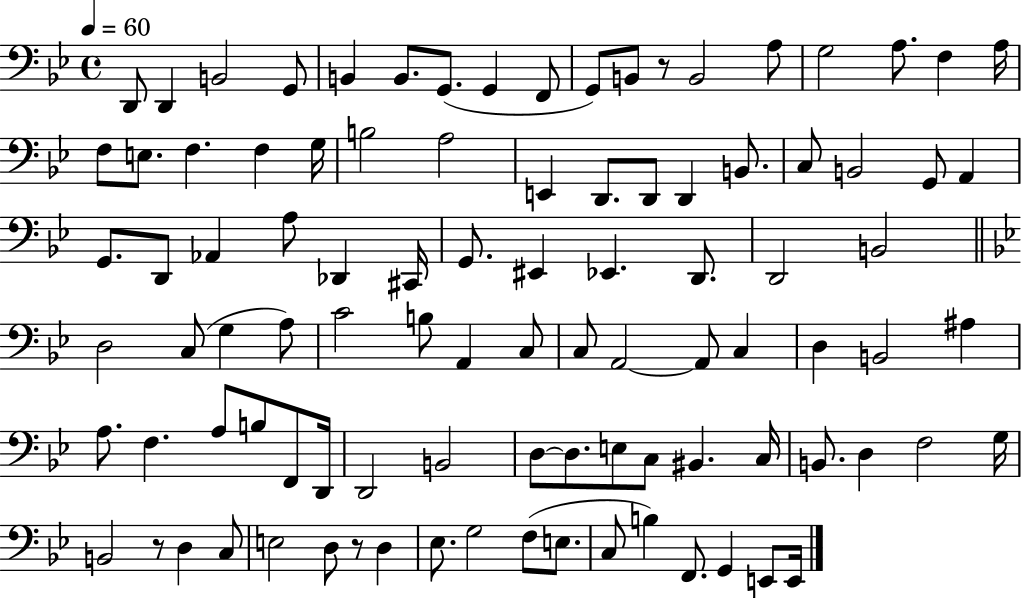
X:1
T:
M:C
L:1/8
Q:1/4=60
K:Bb clef=bass
D,, D,,2 =B,,4 G,, | =B,,2 =B,,3/2 (G,,3/2 G,,2 F,, | G,,) =B,, z =B,,4 A, | G,4 A,3/2 F,2 A,/2 |
F, =E,3/2 F,3 F,2 G,/2 | =B,4 A,4 | =E,,2 D,,3/2 D,, D,,2 =B,,3/2 | C, =B,,4 G,, A,,2 |
G,,3/2 D,, _A,,2 =A, _D,,2 ^C,,/2 | G,,3/2 ^E,,2 _E,,3 D,,3/2 | D,,4 =B,,4 ||
K:Gm clef=bass
D,4 (C, G,2 A,) | C4 =B, A,,2 C, | C, A,,4- A,, C,2 | D,2 =B,,4 ^A,2 |
A,3/2 F,3 A, =B, F,, D,,/2 | D,,4 =B,,4 | D,- D,3/2 =E, C, ^B,,3 C,/2 | =B,,3/2 D,2 F,4 G,/2 |
=B,,4 z D,2 C, | =E,4 D, z D,2 | E,3/2 G,4 (F, =E,3/2 | C, =B,2) F,,3/2 G,,2 =E,, =E,,/2 |]